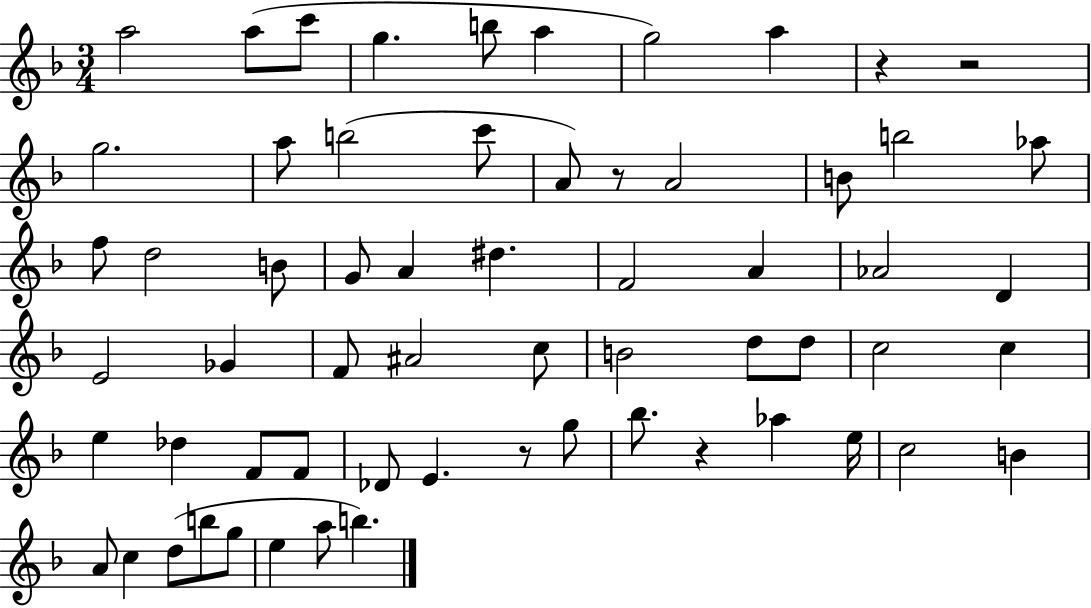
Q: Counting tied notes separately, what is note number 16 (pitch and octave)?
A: B5